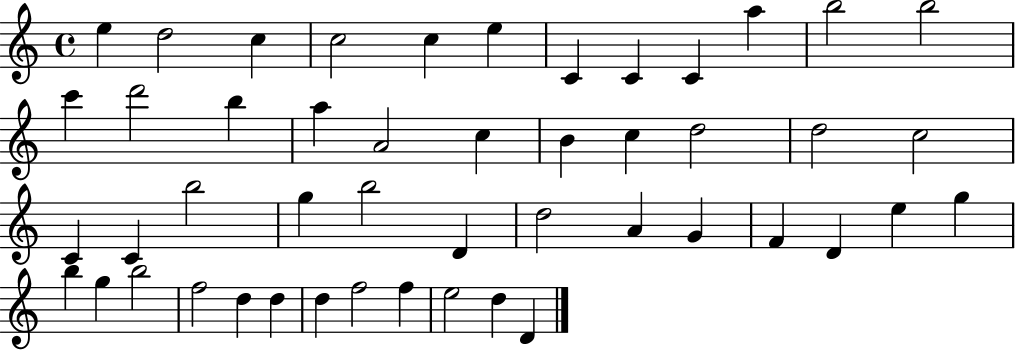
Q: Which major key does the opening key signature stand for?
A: C major